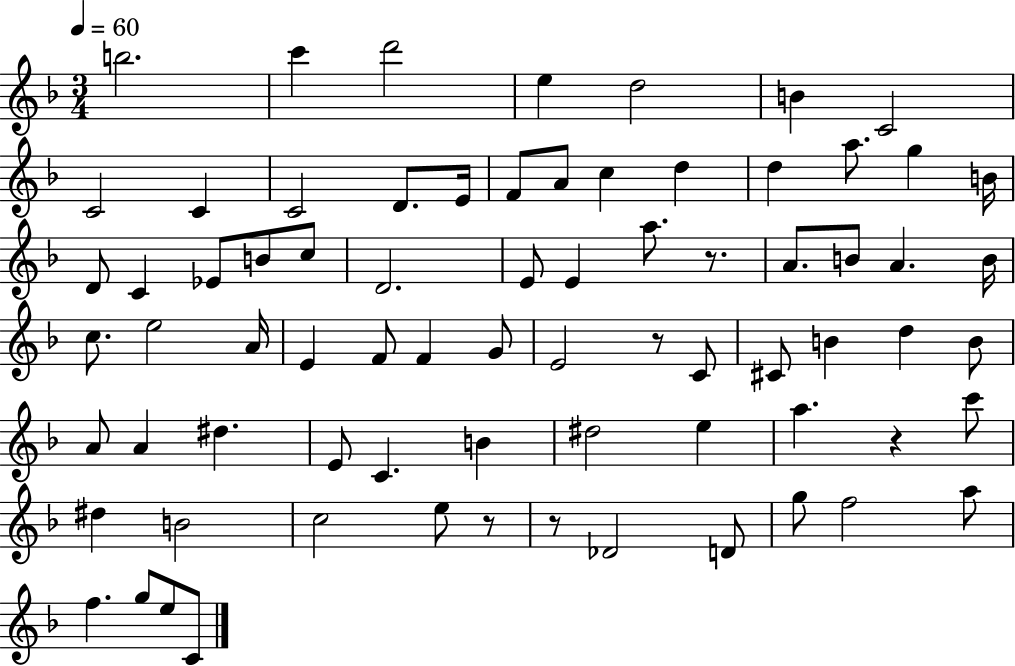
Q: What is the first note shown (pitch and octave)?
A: B5